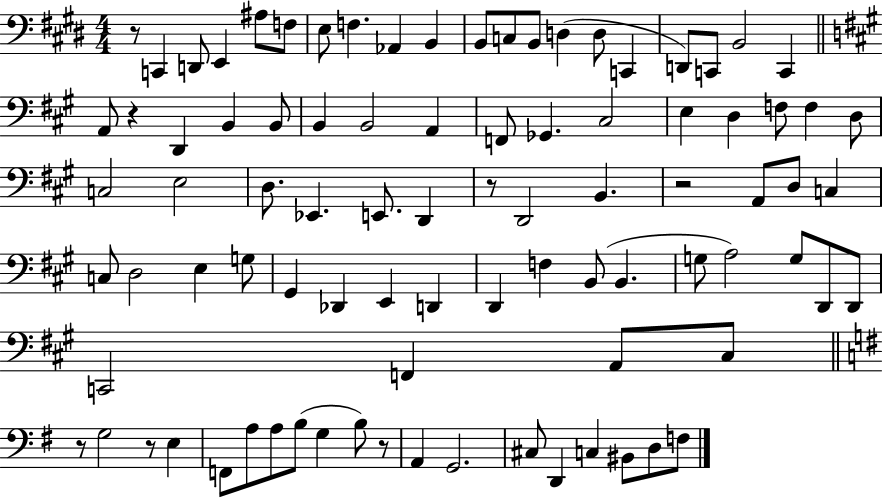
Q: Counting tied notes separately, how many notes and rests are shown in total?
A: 89